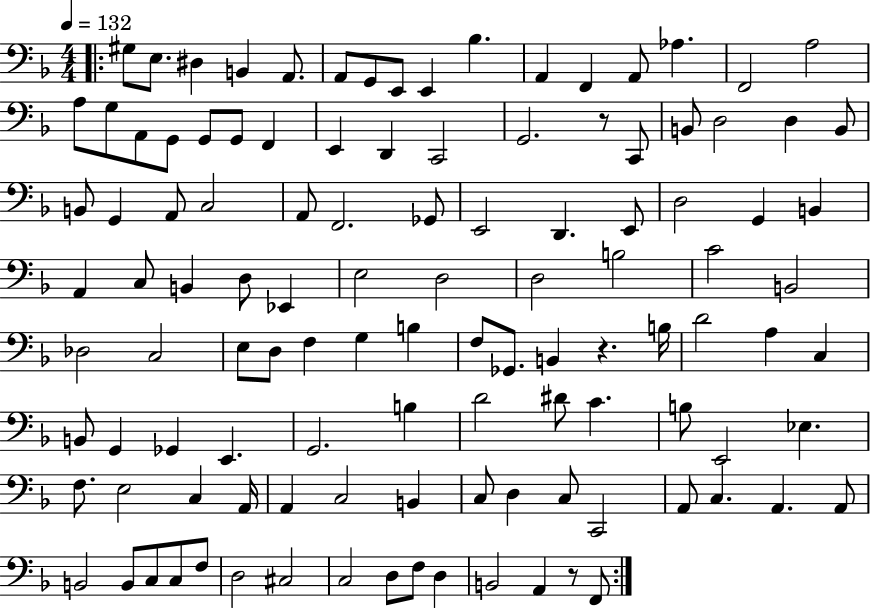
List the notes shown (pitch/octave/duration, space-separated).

G#3/e E3/e. D#3/q B2/q A2/e. A2/e G2/e E2/e E2/q Bb3/q. A2/q F2/q A2/e Ab3/q. F2/h A3/h A3/e G3/e A2/e G2/e G2/e G2/e F2/q E2/q D2/q C2/h G2/h. R/e C2/e B2/e D3/h D3/q B2/e B2/e G2/q A2/e C3/h A2/e F2/h. Gb2/e E2/h D2/q. E2/e D3/h G2/q B2/q A2/q C3/e B2/q D3/e Eb2/q E3/h D3/h D3/h B3/h C4/h B2/h Db3/h C3/h E3/e D3/e F3/q G3/q B3/q F3/e Gb2/e. B2/q R/q. B3/s D4/h A3/q C3/q B2/e G2/q Gb2/q E2/q. G2/h. B3/q D4/h D#4/e C4/q. B3/e E2/h Eb3/q. F3/e. E3/h C3/q A2/s A2/q C3/h B2/q C3/e D3/q C3/e C2/h A2/e C3/q. A2/q. A2/e B2/h B2/e C3/e C3/e F3/e D3/h C#3/h C3/h D3/e F3/e D3/q B2/h A2/q R/e F2/e